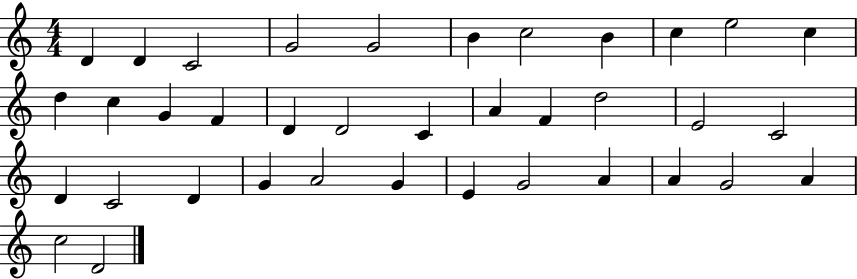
D4/q D4/q C4/h G4/h G4/h B4/q C5/h B4/q C5/q E5/h C5/q D5/q C5/q G4/q F4/q D4/q D4/h C4/q A4/q F4/q D5/h E4/h C4/h D4/q C4/h D4/q G4/q A4/h G4/q E4/q G4/h A4/q A4/q G4/h A4/q C5/h D4/h